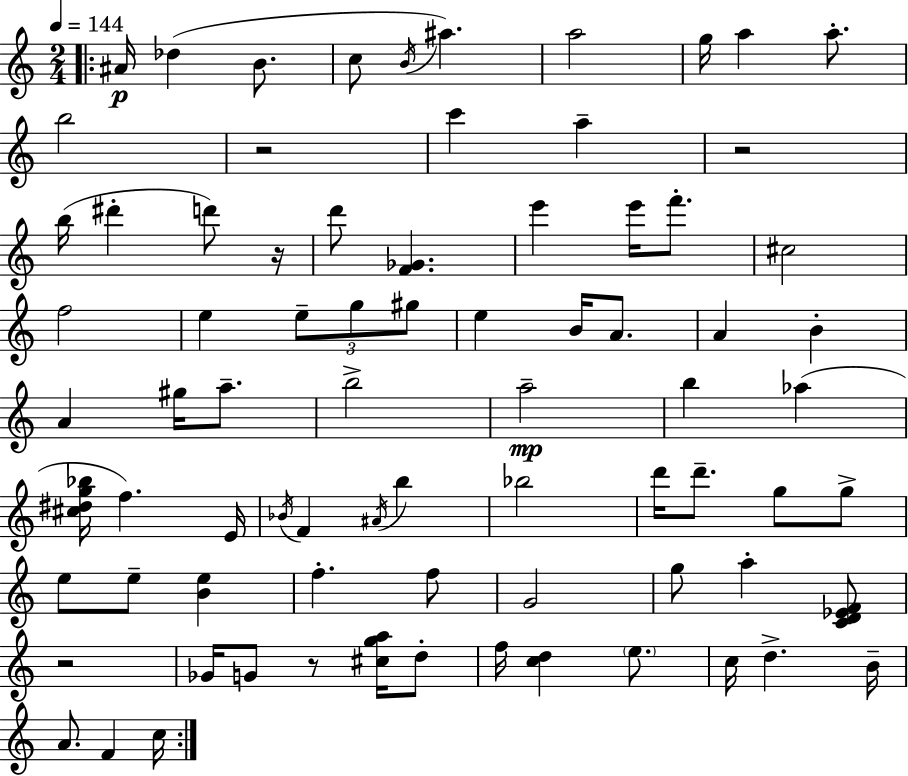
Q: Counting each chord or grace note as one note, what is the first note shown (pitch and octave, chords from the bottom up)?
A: A#4